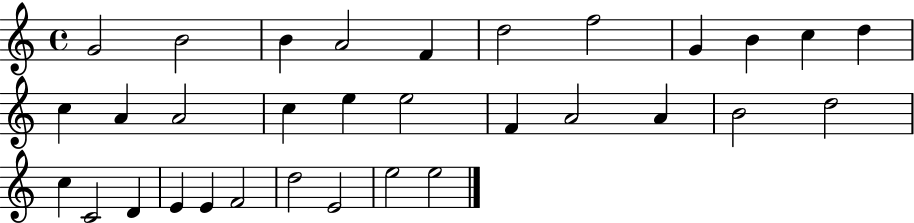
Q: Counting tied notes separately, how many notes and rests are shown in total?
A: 32